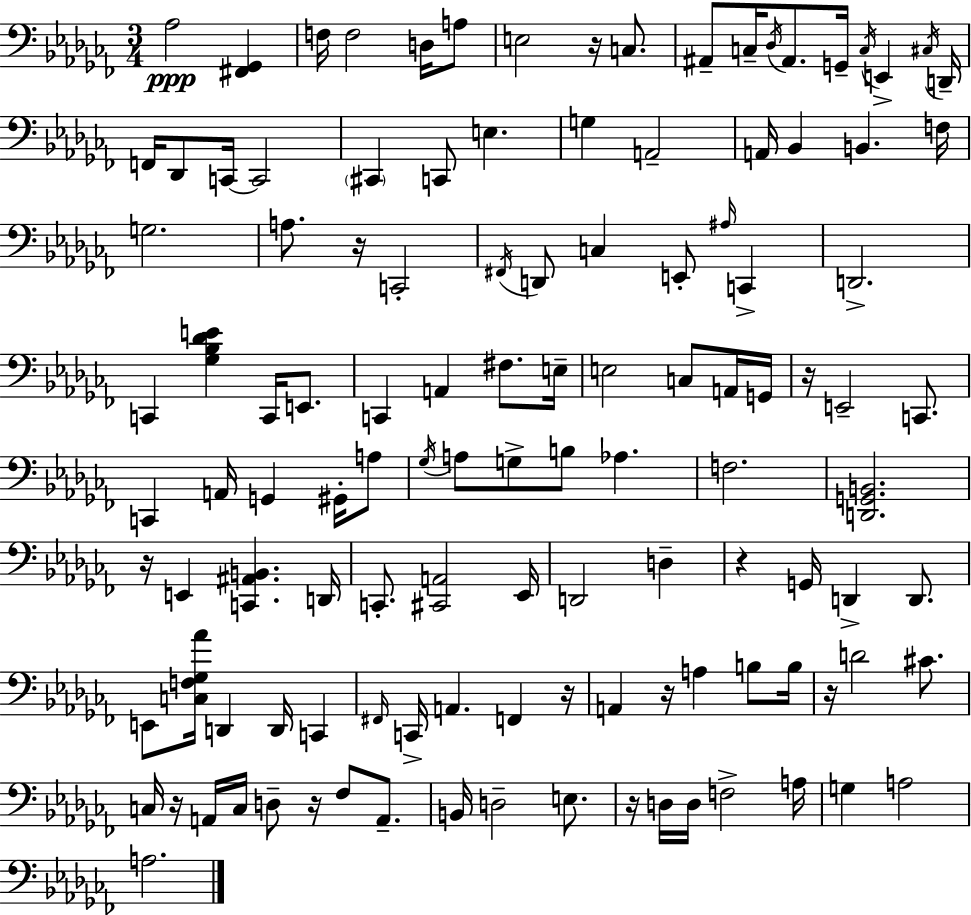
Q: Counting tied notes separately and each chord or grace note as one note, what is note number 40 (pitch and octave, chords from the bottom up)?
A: D2